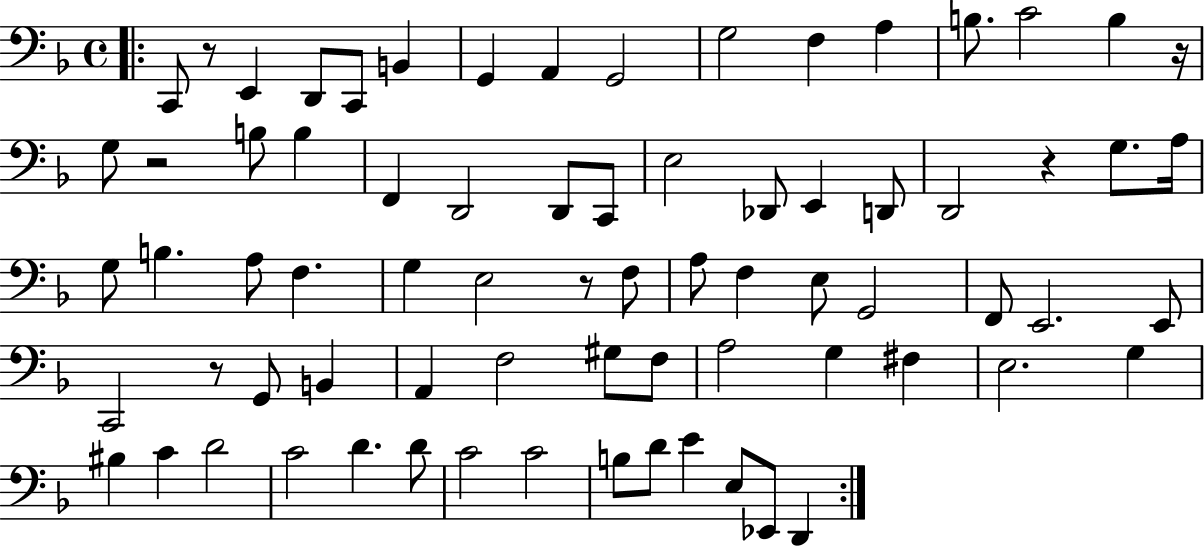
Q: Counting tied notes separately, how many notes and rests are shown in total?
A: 74